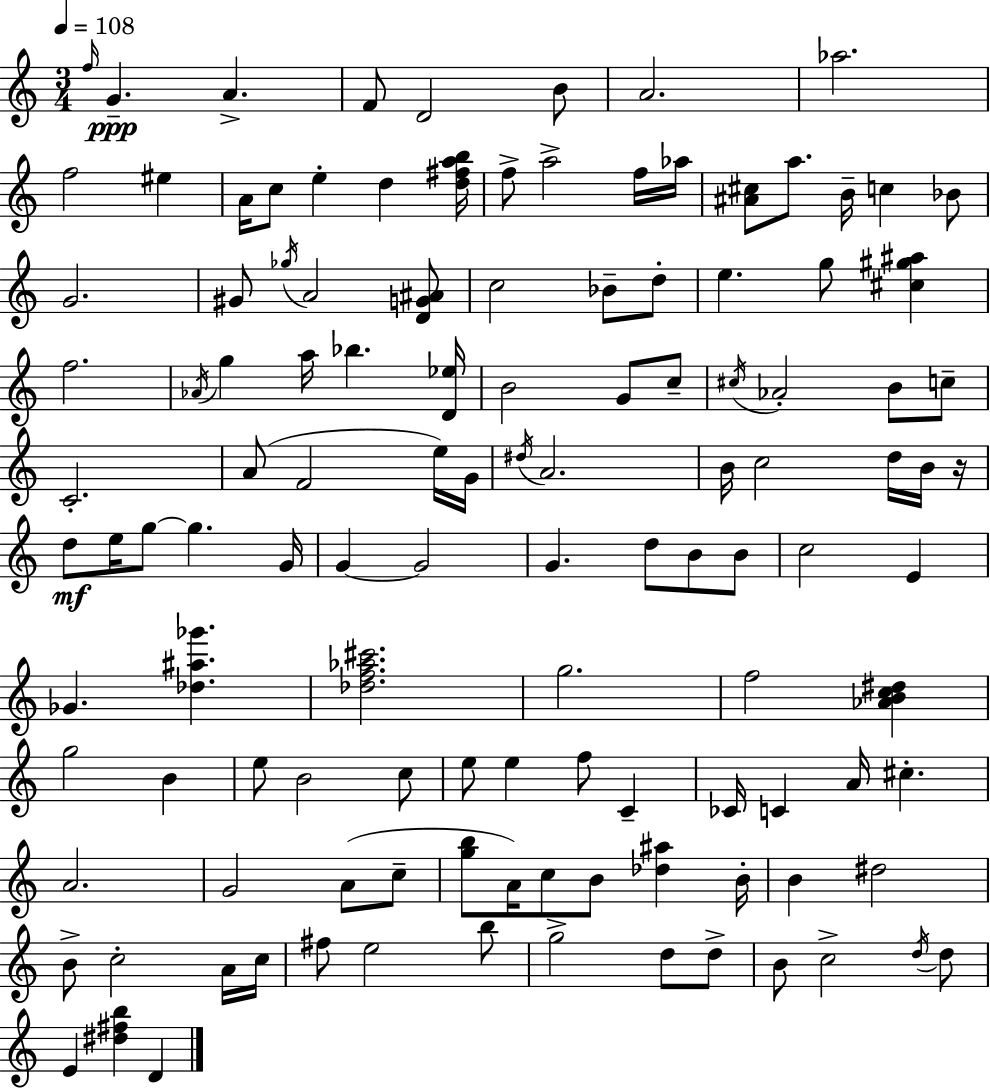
{
  \clef treble
  \numericTimeSignature
  \time 3/4
  \key a \minor
  \tempo 4 = 108
  \grace { f''16 }\ppp g'4.-- a'4.-> | f'8 d'2 b'8 | a'2. | aes''2. | \break f''2 eis''4 | a'16 c''8 e''4-. d''4 <d'' fis'' a'' b''>16 | f''8-> a''2-> f''16 aes''16 | <ais' cis''>8 a''8. b'16-- c''4 bes'8 | \break g'2. | gis'8 \acciaccatura { ges''16 } a'2 <d' g' ais'>8 | c''2 bes'8-- d''8-. | e''4. g''8 <cis'' gis'' ais''>4 | \break f''2. | \acciaccatura { aes'16 } g''4 a''16 bes''4. <d' ees''>16 | b'2 g'8 c''8-- | \acciaccatura { cis''16 } aes'2-. b'8 c''8-- | \break c'2.-. | a'8( f'2 e''16) g'16 | \acciaccatura { dis''16 } a'2. | b'16 c''2 d''16 b'16 r16 | \break d''8\mf e''16 g''8~ g''4. g'16 | g'4~ g'2 | g'4. d''8 b'8 b'8 | c''2 e'4 | \break ges'4. <des'' ais'' ges'''>4. | <des'' f'' aes'' cis'''>2. | g''2. | f''2 <aes' b' c'' dis''>4 | \break g''2 b'4 | e''8 b'2 c''8 | e''8 e''4 f''8 c'4-- | ces'16 c'4 a'16 cis''4.-. | \break a'2. | g'2 a'8( c''8-- | <g'' b''>8 a'16) c''8 b'8 <des'' ais''>4 b'16-. | b'4 dis''2 | \break b'8-> c''2-. a'16 c''16 | fis''8 e''2 b''8 | g''2-> d''8 d''8-> | b'8 c''2-> \acciaccatura { d''16 } d''8 | \break e'4 <dis'' fis'' b''>4 d'4 | \bar "|."
}